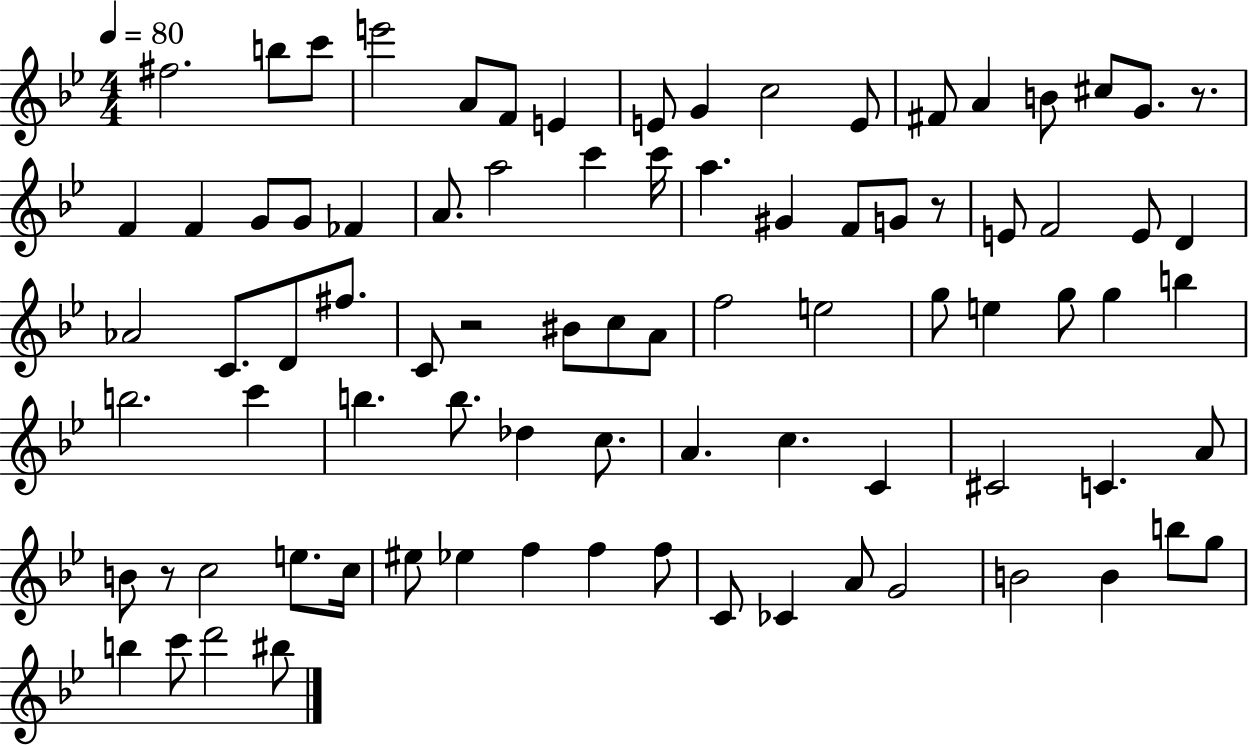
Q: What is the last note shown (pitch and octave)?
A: B#5